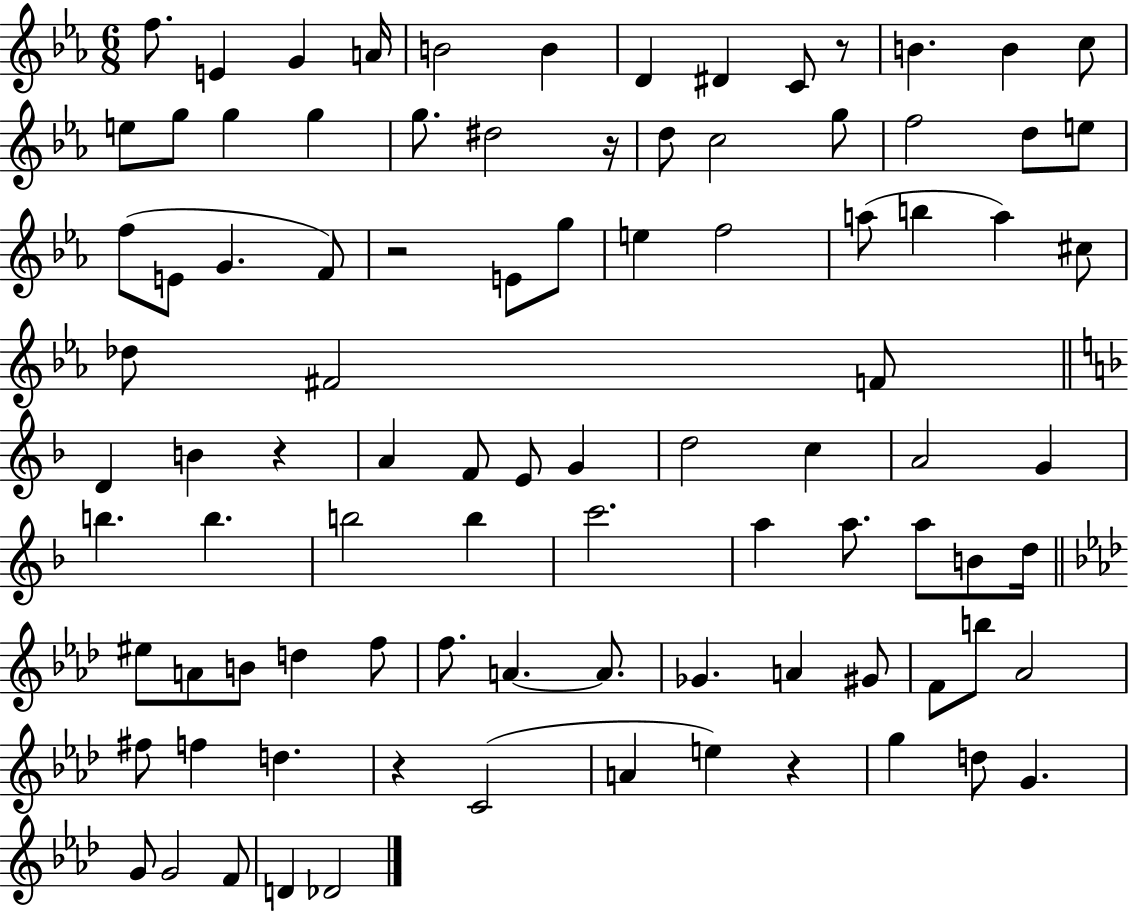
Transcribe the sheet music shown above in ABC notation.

X:1
T:
M:6/8
L:1/8
K:Eb
f3/2 =E2 G2 =A/2 | =B4 =B2 | D2 ^D2 C z | =B3 =B2 c |
=e g g2 g2 | g3/2 ^d4 z/2 | d c4 g | f4 d =e |
(f =E G3 F) | z4 =E g | =e2 f4 | (=a =b2 =a2) ^c |
_d ^F4 =F ||
K:F
D2 =B2 z2 | A2 F E G2 | d4 c2 | A4 G2 |
=b3 =b3 | =b4 =b2 | c'6 | a2 a3/2 a =B d/2 ||
K:Ab
^e =A =B =d2 f | f3/2 =A3- =A3/2 | _G3 =A2 ^G | F =b A4 |
^f =f2 =d3 | z2 (C4 | =A2 =e2) z2 | g2 =d G3 |
G G4 F | =D2 _D4 |]